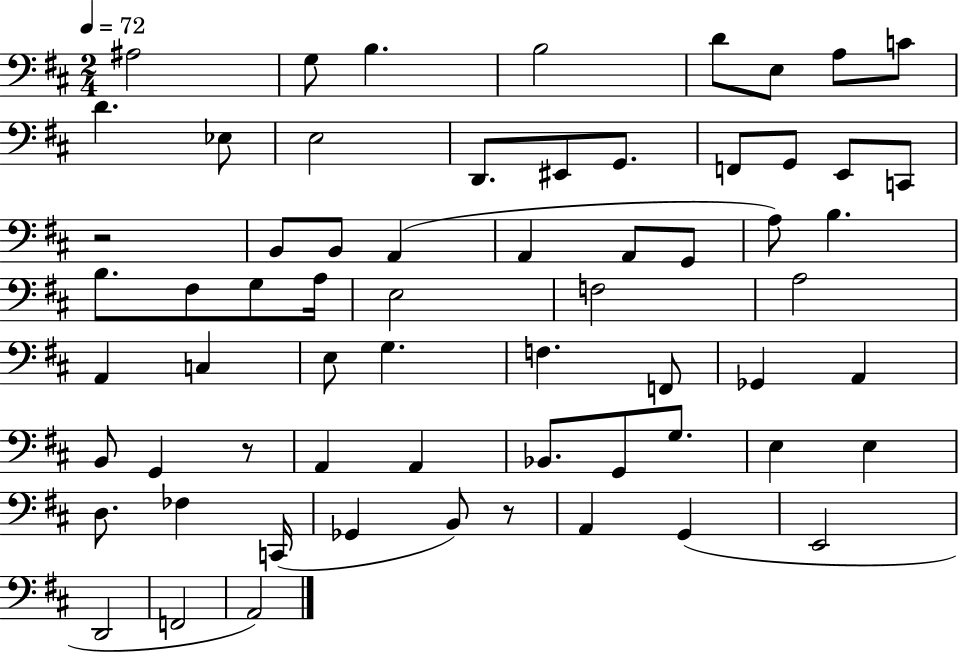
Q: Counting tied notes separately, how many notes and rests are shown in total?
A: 64